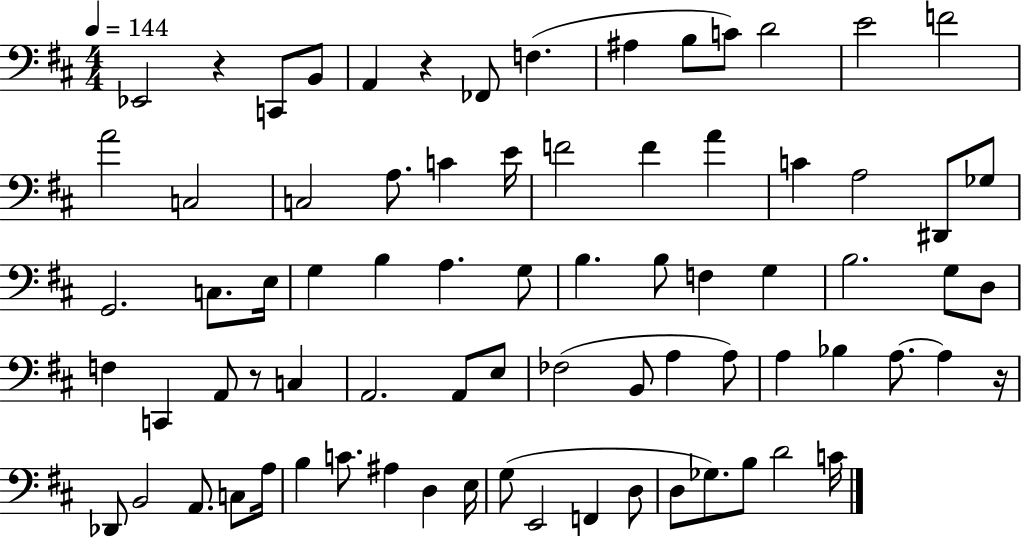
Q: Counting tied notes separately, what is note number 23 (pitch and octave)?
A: A3